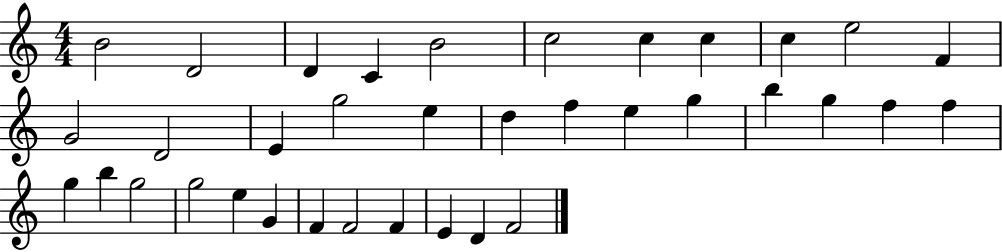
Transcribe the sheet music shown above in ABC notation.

X:1
T:
M:4/4
L:1/8
K:C
B4 D4 | D2 C2 B4 | c4 c2 c2 | c2 e4 F2 |
G4 D4 | E2 g4 e2 | d2 f2 e2 g2 | b2 g2 f2 f2 |
g2 b2 g4 | g4 e2 G2 | F2 F4 F2 | E2 D2 F4 |]